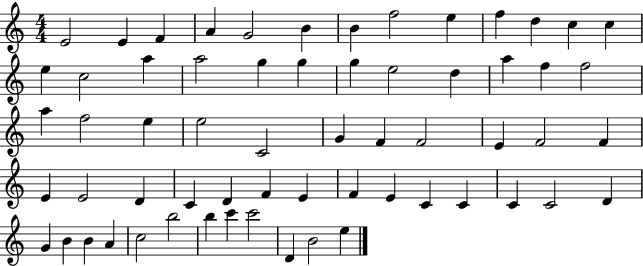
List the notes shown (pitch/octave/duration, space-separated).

E4/h E4/q F4/q A4/q G4/h B4/q B4/q F5/h E5/q F5/q D5/q C5/q C5/q E5/q C5/h A5/q A5/h G5/q G5/q G5/q E5/h D5/q A5/q F5/q F5/h A5/q F5/h E5/q E5/h C4/h G4/q F4/q F4/h E4/q F4/h F4/q E4/q E4/h D4/q C4/q D4/q F4/q E4/q F4/q E4/q C4/q C4/q C4/q C4/h D4/q G4/q B4/q B4/q A4/q C5/h B5/h B5/q C6/q C6/h D4/q B4/h E5/q